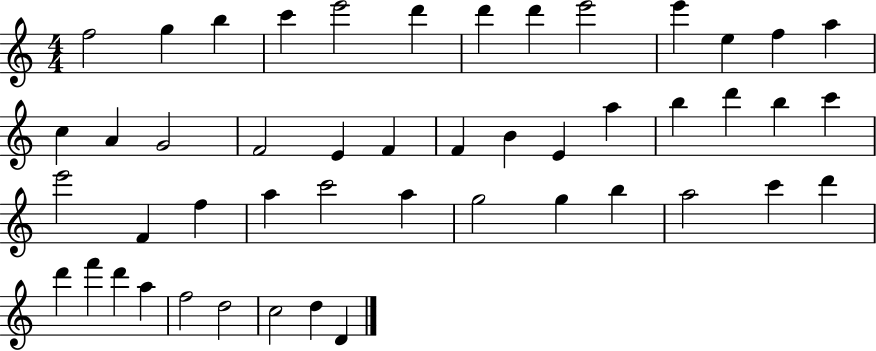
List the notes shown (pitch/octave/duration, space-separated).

F5/h G5/q B5/q C6/q E6/h D6/q D6/q D6/q E6/h E6/q E5/q F5/q A5/q C5/q A4/q G4/h F4/h E4/q F4/q F4/q B4/q E4/q A5/q B5/q D6/q B5/q C6/q E6/h F4/q F5/q A5/q C6/h A5/q G5/h G5/q B5/q A5/h C6/q D6/q D6/q F6/q D6/q A5/q F5/h D5/h C5/h D5/q D4/q